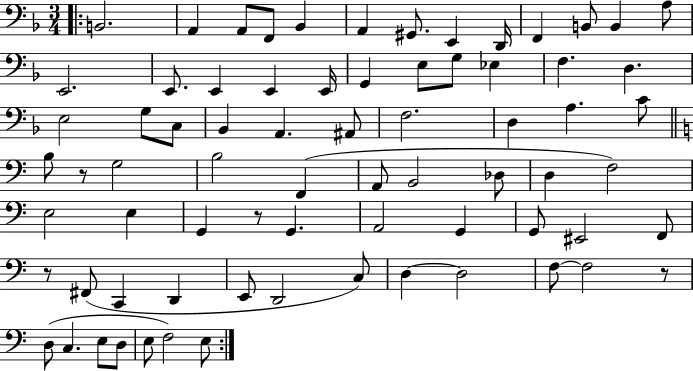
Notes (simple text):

B2/h. A2/q A2/e F2/e Bb2/q A2/q G#2/e. E2/q D2/s F2/q B2/e B2/q A3/e E2/h. E2/e. E2/q E2/q E2/s G2/q E3/e G3/e Eb3/q F3/q. D3/q. E3/h G3/e C3/e Bb2/q A2/q. A#2/e F3/h. D3/q A3/q. C4/e B3/e R/e G3/h B3/h F2/q A2/e B2/h Db3/e D3/q F3/h E3/h E3/q G2/q R/e G2/q. A2/h G2/q G2/e E#2/h F2/e R/e F#2/e C2/q D2/q E2/e D2/h C3/e D3/q D3/h F3/e F3/h R/e D3/e C3/q. E3/e D3/e E3/e F3/h E3/e